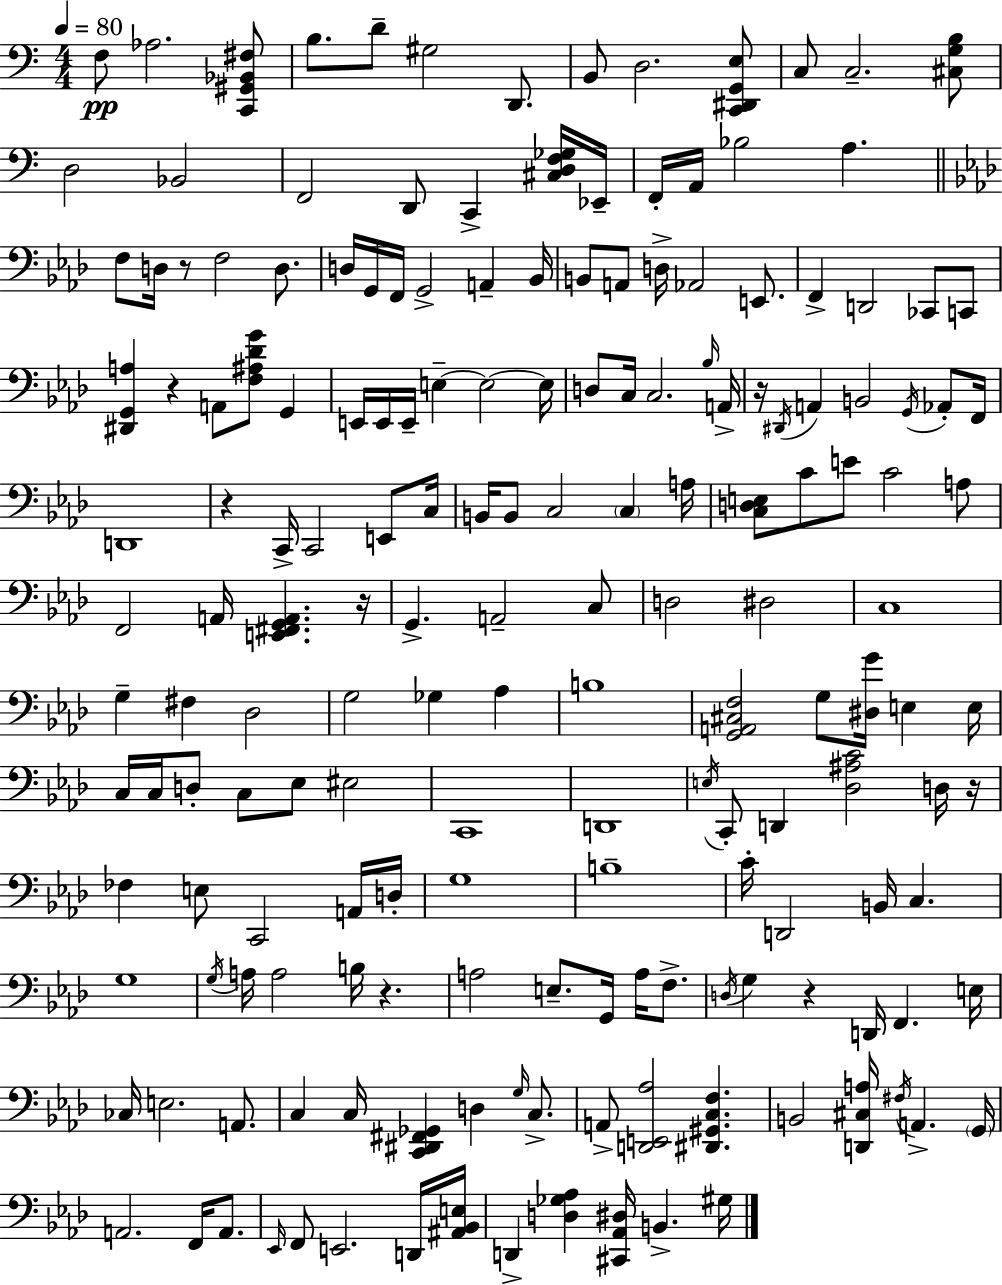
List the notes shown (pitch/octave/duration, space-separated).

F3/e Ab3/h. [C2,G#2,Bb2,F#3]/e B3/e. D4/e G#3/h D2/e. B2/e D3/h. [C2,D#2,G2,E3]/e C3/e C3/h. [C#3,G3,B3]/e D3/h Bb2/h F2/h D2/e C2/q [C#3,D3,F3,Gb3]/s Eb2/s F2/s A2/s Bb3/h A3/q. F3/e D3/s R/e F3/h D3/e. D3/s G2/s F2/s G2/h A2/q Bb2/s B2/e A2/e D3/s Ab2/h E2/e. F2/q D2/h Cb2/e C2/e [D#2,G2,A3]/q R/q A2/e [F3,A#3,Db4,G4]/e G2/q E2/s E2/s E2/s E3/q E3/h E3/s D3/e C3/s C3/h. {Bb3/s} A2/s R/s {D#2/s} A2/q B2/h {G2/s} Ab2/e F2/s D2/w R/q C2/s C2/h E2/e C3/s B2/s B2/e C3/h C3/q A3/s [C3,D3,E3]/e C4/e E4/e C4/h A3/e F2/h A2/s [E2,F#2,G2,A2]/q. R/s G2/q. A2/h C3/e D3/h D#3/h C3/w G3/q F#3/q Db3/h G3/h Gb3/q Ab3/q B3/w [G2,A2,C#3,F3]/h G3/e [D#3,G4]/s E3/q E3/s C3/s C3/s D3/e C3/e Eb3/e E#3/h C2/w D2/w {E3/s} C2/e D2/q [Db3,A#3,C4]/h D3/s R/s Fb3/q E3/e C2/h A2/s D3/s G3/w B3/w C4/s D2/h B2/s C3/q. G3/w {G3/s} A3/s A3/h B3/s R/q. A3/h E3/e. G2/s A3/s F3/e. {D3/s} G3/q R/q D2/s F2/q. E3/s Cb3/s E3/h. A2/e. C3/q C3/s [C2,D#2,F#2,Gb2]/q D3/q {G3/s} C3/e. A2/e [D2,E2,Ab3]/h [D#2,G#2,C3,F3]/q. B2/h [D2,C#3,A3]/s {F#3/s} A2/q. G2/s A2/h. F2/s A2/e. {Eb2/s} F2/e E2/h. D2/s [A#2,Bb2,E3]/s D2/q [D3,Gb3,Ab3]/q [C#2,Ab2,D#3]/s B2/q. G#3/s